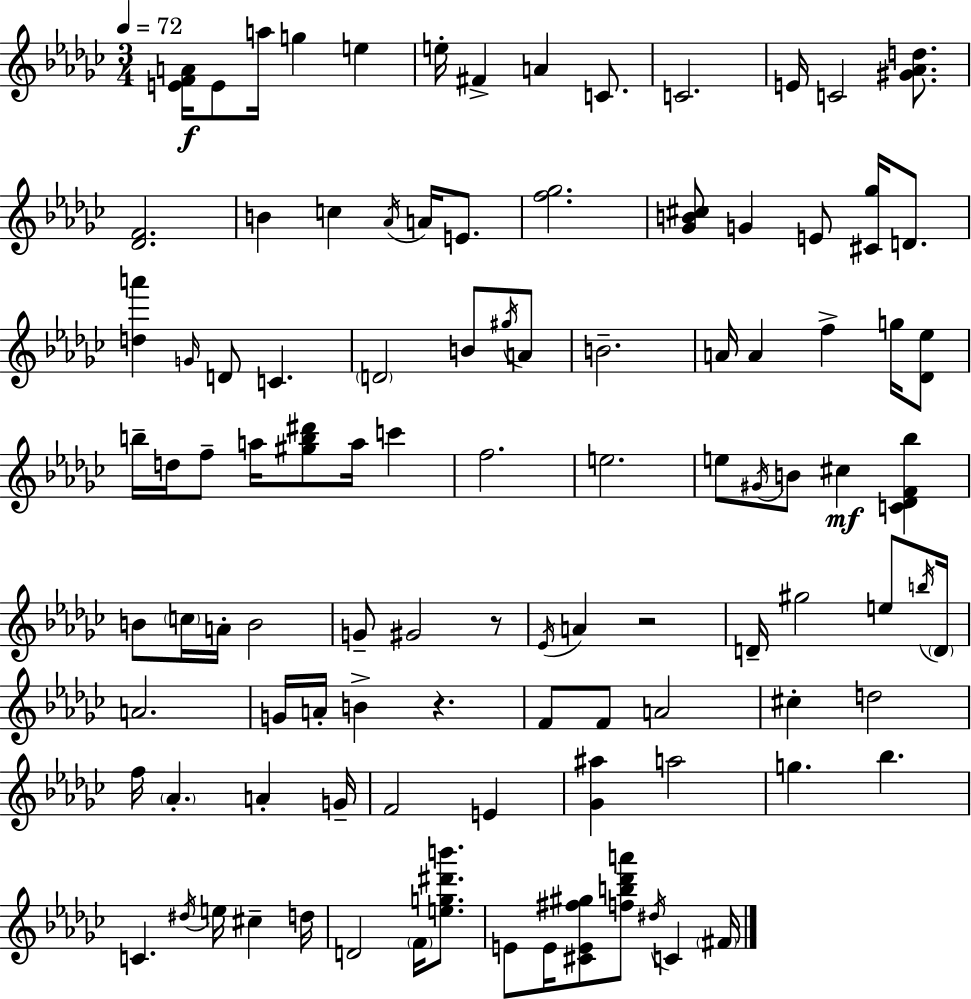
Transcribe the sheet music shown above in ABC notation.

X:1
T:
M:3/4
L:1/8
Q:1/4=72
K:Ebm
!f![=EF=A]/2 =E =a/2 =g2 =e2 | .=e/2 !accent!^F2 =A2 =C3/2 | =C6 | =E/2 =C4 [^GA=d]3/2 |
[DF]6 | =B2 =c2 {/A/2} =A/2 =E3/2 | [fg]6 | [G=B^c] =G2 =E [^C_g]/2 =D3/2 |
[=d=a']2 {=G/2} =D =C3 | =D4 =B {/^g/2} =A | !tenuto!=B6 | =A/2 =A2 !accent!f2 =g/2 [De] |
!tenuto!=b/2 =d/2 !tenuto!f =a/2 [^g=b^d'] =a/2 =c'2 | f6 | =e6 | =e {/^G/2} =B !mf!^c2 [=CDF_b]2 |
=B =c/2 .=A/2 =B4 | !tenuto!=G ^G4 z | {/E/2} =A2 z4 | !tenuto!=D/2 ^g4 =e {/=b/2} =D/2 |
=A6 | =G/2 .=A/2 !accent!=B2 z3 | F F =A4 | .^c2 =d4 |
f/2 .A3 .=A2 !tenuto!=G/2 | F4 =E2 | [G^a]2 =a4 | =g3 b3 |
=C3 {/^d/2} =e/2 !tenuto!^c2 =d/2 | =D4 F/2 [=e=g^d'=b']3/2 | =E =E/2 [^C=E^f^g] [=f=bd'=a'] {/^d/2} =C2 ^F/2 |]